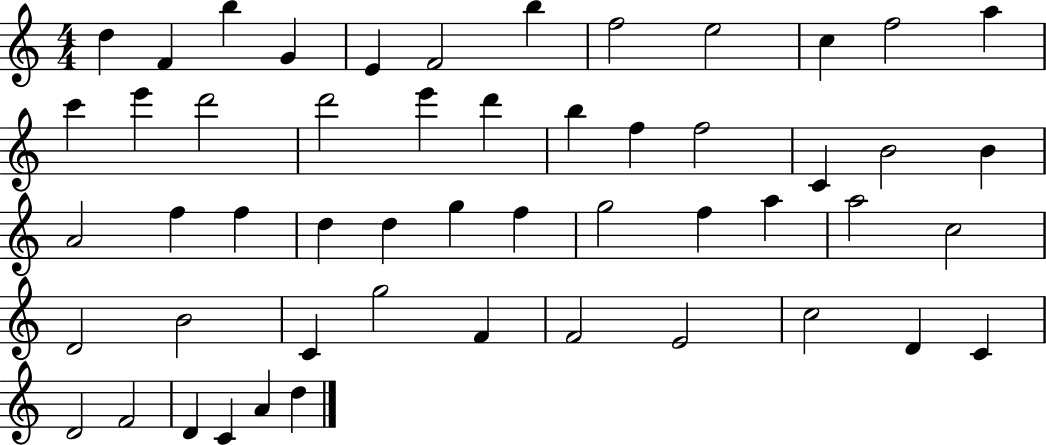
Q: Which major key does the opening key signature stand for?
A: C major